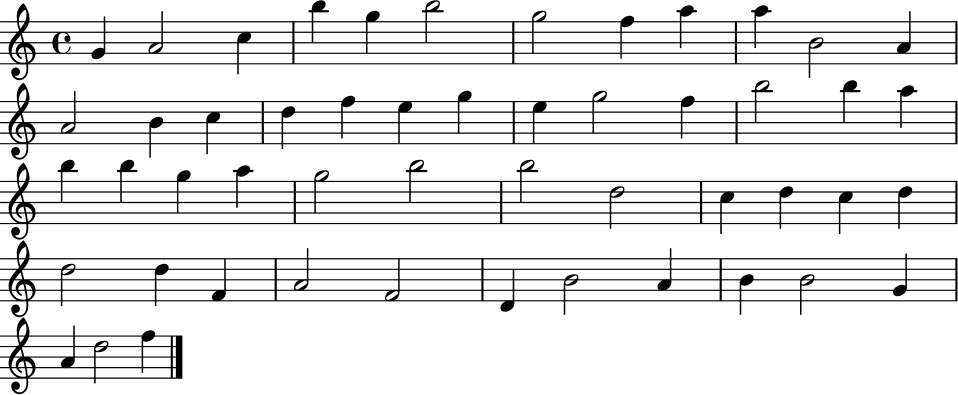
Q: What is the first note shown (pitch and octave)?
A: G4